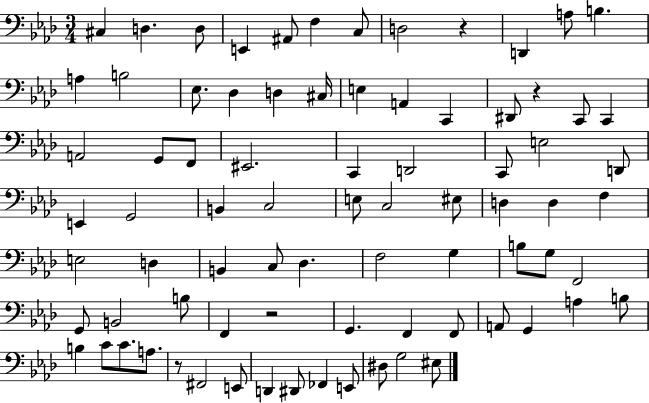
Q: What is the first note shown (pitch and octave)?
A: C#3